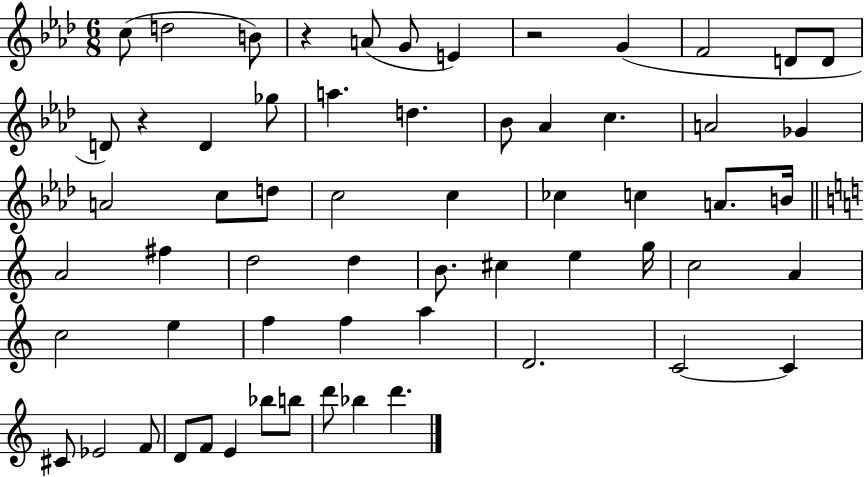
{
  \clef treble
  \numericTimeSignature
  \time 6/8
  \key aes \major
  c''8( d''2 b'8) | r4 a'8( g'8 e'4) | r2 g'4( | f'2 d'8 d'8 | \break d'8) r4 d'4 ges''8 | a''4. d''4. | bes'8 aes'4 c''4. | a'2 ges'4 | \break a'2 c''8 d''8 | c''2 c''4 | ces''4 c''4 a'8. b'16 | \bar "||" \break \key c \major a'2 fis''4 | d''2 d''4 | b'8. cis''4 e''4 g''16 | c''2 a'4 | \break c''2 e''4 | f''4 f''4 a''4 | d'2. | c'2~ c'4 | \break cis'8 ees'2 f'8 | d'8 f'8 e'4 bes''8 b''8 | d'''8 bes''4 d'''4. | \bar "|."
}